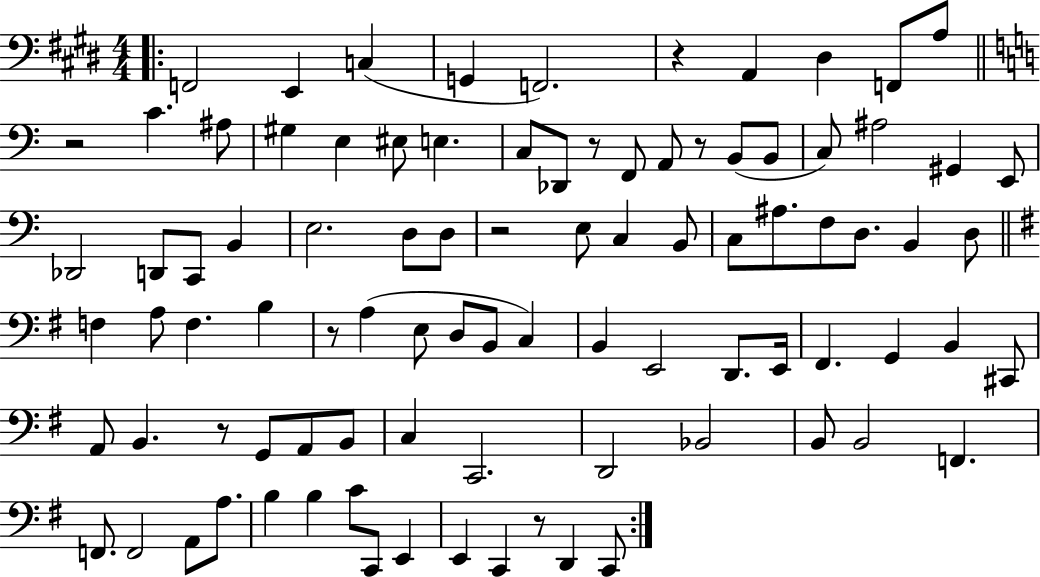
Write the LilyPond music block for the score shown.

{
  \clef bass
  \numericTimeSignature
  \time 4/4
  \key e \major
  \repeat volta 2 { \bar ".|:" f,2 e,4 c4( | g,4 f,2.) | r4 a,4 dis4 f,8 a8 | \bar "||" \break \key a \minor r2 c'4. ais8 | gis4 e4 eis8 e4. | c8 des,8 r8 f,8 a,8 r8 b,8( b,8 | c8) ais2 gis,4 e,8 | \break des,2 d,8 c,8 b,4 | e2. d8 d8 | r2 e8 c4 b,8 | c8 ais8. f8 d8. b,4 d8 | \break \bar "||" \break \key g \major f4 a8 f4. b4 | r8 a4( e8 d8 b,8 c4) | b,4 e,2 d,8. e,16 | fis,4. g,4 b,4 cis,8 | \break a,8 b,4. r8 g,8 a,8 b,8 | c4 c,2. | d,2 bes,2 | b,8 b,2 f,4. | \break f,8. f,2 a,8 a8. | b4 b4 c'8 c,8 e,4 | e,4 c,4 r8 d,4 c,8 | }
}